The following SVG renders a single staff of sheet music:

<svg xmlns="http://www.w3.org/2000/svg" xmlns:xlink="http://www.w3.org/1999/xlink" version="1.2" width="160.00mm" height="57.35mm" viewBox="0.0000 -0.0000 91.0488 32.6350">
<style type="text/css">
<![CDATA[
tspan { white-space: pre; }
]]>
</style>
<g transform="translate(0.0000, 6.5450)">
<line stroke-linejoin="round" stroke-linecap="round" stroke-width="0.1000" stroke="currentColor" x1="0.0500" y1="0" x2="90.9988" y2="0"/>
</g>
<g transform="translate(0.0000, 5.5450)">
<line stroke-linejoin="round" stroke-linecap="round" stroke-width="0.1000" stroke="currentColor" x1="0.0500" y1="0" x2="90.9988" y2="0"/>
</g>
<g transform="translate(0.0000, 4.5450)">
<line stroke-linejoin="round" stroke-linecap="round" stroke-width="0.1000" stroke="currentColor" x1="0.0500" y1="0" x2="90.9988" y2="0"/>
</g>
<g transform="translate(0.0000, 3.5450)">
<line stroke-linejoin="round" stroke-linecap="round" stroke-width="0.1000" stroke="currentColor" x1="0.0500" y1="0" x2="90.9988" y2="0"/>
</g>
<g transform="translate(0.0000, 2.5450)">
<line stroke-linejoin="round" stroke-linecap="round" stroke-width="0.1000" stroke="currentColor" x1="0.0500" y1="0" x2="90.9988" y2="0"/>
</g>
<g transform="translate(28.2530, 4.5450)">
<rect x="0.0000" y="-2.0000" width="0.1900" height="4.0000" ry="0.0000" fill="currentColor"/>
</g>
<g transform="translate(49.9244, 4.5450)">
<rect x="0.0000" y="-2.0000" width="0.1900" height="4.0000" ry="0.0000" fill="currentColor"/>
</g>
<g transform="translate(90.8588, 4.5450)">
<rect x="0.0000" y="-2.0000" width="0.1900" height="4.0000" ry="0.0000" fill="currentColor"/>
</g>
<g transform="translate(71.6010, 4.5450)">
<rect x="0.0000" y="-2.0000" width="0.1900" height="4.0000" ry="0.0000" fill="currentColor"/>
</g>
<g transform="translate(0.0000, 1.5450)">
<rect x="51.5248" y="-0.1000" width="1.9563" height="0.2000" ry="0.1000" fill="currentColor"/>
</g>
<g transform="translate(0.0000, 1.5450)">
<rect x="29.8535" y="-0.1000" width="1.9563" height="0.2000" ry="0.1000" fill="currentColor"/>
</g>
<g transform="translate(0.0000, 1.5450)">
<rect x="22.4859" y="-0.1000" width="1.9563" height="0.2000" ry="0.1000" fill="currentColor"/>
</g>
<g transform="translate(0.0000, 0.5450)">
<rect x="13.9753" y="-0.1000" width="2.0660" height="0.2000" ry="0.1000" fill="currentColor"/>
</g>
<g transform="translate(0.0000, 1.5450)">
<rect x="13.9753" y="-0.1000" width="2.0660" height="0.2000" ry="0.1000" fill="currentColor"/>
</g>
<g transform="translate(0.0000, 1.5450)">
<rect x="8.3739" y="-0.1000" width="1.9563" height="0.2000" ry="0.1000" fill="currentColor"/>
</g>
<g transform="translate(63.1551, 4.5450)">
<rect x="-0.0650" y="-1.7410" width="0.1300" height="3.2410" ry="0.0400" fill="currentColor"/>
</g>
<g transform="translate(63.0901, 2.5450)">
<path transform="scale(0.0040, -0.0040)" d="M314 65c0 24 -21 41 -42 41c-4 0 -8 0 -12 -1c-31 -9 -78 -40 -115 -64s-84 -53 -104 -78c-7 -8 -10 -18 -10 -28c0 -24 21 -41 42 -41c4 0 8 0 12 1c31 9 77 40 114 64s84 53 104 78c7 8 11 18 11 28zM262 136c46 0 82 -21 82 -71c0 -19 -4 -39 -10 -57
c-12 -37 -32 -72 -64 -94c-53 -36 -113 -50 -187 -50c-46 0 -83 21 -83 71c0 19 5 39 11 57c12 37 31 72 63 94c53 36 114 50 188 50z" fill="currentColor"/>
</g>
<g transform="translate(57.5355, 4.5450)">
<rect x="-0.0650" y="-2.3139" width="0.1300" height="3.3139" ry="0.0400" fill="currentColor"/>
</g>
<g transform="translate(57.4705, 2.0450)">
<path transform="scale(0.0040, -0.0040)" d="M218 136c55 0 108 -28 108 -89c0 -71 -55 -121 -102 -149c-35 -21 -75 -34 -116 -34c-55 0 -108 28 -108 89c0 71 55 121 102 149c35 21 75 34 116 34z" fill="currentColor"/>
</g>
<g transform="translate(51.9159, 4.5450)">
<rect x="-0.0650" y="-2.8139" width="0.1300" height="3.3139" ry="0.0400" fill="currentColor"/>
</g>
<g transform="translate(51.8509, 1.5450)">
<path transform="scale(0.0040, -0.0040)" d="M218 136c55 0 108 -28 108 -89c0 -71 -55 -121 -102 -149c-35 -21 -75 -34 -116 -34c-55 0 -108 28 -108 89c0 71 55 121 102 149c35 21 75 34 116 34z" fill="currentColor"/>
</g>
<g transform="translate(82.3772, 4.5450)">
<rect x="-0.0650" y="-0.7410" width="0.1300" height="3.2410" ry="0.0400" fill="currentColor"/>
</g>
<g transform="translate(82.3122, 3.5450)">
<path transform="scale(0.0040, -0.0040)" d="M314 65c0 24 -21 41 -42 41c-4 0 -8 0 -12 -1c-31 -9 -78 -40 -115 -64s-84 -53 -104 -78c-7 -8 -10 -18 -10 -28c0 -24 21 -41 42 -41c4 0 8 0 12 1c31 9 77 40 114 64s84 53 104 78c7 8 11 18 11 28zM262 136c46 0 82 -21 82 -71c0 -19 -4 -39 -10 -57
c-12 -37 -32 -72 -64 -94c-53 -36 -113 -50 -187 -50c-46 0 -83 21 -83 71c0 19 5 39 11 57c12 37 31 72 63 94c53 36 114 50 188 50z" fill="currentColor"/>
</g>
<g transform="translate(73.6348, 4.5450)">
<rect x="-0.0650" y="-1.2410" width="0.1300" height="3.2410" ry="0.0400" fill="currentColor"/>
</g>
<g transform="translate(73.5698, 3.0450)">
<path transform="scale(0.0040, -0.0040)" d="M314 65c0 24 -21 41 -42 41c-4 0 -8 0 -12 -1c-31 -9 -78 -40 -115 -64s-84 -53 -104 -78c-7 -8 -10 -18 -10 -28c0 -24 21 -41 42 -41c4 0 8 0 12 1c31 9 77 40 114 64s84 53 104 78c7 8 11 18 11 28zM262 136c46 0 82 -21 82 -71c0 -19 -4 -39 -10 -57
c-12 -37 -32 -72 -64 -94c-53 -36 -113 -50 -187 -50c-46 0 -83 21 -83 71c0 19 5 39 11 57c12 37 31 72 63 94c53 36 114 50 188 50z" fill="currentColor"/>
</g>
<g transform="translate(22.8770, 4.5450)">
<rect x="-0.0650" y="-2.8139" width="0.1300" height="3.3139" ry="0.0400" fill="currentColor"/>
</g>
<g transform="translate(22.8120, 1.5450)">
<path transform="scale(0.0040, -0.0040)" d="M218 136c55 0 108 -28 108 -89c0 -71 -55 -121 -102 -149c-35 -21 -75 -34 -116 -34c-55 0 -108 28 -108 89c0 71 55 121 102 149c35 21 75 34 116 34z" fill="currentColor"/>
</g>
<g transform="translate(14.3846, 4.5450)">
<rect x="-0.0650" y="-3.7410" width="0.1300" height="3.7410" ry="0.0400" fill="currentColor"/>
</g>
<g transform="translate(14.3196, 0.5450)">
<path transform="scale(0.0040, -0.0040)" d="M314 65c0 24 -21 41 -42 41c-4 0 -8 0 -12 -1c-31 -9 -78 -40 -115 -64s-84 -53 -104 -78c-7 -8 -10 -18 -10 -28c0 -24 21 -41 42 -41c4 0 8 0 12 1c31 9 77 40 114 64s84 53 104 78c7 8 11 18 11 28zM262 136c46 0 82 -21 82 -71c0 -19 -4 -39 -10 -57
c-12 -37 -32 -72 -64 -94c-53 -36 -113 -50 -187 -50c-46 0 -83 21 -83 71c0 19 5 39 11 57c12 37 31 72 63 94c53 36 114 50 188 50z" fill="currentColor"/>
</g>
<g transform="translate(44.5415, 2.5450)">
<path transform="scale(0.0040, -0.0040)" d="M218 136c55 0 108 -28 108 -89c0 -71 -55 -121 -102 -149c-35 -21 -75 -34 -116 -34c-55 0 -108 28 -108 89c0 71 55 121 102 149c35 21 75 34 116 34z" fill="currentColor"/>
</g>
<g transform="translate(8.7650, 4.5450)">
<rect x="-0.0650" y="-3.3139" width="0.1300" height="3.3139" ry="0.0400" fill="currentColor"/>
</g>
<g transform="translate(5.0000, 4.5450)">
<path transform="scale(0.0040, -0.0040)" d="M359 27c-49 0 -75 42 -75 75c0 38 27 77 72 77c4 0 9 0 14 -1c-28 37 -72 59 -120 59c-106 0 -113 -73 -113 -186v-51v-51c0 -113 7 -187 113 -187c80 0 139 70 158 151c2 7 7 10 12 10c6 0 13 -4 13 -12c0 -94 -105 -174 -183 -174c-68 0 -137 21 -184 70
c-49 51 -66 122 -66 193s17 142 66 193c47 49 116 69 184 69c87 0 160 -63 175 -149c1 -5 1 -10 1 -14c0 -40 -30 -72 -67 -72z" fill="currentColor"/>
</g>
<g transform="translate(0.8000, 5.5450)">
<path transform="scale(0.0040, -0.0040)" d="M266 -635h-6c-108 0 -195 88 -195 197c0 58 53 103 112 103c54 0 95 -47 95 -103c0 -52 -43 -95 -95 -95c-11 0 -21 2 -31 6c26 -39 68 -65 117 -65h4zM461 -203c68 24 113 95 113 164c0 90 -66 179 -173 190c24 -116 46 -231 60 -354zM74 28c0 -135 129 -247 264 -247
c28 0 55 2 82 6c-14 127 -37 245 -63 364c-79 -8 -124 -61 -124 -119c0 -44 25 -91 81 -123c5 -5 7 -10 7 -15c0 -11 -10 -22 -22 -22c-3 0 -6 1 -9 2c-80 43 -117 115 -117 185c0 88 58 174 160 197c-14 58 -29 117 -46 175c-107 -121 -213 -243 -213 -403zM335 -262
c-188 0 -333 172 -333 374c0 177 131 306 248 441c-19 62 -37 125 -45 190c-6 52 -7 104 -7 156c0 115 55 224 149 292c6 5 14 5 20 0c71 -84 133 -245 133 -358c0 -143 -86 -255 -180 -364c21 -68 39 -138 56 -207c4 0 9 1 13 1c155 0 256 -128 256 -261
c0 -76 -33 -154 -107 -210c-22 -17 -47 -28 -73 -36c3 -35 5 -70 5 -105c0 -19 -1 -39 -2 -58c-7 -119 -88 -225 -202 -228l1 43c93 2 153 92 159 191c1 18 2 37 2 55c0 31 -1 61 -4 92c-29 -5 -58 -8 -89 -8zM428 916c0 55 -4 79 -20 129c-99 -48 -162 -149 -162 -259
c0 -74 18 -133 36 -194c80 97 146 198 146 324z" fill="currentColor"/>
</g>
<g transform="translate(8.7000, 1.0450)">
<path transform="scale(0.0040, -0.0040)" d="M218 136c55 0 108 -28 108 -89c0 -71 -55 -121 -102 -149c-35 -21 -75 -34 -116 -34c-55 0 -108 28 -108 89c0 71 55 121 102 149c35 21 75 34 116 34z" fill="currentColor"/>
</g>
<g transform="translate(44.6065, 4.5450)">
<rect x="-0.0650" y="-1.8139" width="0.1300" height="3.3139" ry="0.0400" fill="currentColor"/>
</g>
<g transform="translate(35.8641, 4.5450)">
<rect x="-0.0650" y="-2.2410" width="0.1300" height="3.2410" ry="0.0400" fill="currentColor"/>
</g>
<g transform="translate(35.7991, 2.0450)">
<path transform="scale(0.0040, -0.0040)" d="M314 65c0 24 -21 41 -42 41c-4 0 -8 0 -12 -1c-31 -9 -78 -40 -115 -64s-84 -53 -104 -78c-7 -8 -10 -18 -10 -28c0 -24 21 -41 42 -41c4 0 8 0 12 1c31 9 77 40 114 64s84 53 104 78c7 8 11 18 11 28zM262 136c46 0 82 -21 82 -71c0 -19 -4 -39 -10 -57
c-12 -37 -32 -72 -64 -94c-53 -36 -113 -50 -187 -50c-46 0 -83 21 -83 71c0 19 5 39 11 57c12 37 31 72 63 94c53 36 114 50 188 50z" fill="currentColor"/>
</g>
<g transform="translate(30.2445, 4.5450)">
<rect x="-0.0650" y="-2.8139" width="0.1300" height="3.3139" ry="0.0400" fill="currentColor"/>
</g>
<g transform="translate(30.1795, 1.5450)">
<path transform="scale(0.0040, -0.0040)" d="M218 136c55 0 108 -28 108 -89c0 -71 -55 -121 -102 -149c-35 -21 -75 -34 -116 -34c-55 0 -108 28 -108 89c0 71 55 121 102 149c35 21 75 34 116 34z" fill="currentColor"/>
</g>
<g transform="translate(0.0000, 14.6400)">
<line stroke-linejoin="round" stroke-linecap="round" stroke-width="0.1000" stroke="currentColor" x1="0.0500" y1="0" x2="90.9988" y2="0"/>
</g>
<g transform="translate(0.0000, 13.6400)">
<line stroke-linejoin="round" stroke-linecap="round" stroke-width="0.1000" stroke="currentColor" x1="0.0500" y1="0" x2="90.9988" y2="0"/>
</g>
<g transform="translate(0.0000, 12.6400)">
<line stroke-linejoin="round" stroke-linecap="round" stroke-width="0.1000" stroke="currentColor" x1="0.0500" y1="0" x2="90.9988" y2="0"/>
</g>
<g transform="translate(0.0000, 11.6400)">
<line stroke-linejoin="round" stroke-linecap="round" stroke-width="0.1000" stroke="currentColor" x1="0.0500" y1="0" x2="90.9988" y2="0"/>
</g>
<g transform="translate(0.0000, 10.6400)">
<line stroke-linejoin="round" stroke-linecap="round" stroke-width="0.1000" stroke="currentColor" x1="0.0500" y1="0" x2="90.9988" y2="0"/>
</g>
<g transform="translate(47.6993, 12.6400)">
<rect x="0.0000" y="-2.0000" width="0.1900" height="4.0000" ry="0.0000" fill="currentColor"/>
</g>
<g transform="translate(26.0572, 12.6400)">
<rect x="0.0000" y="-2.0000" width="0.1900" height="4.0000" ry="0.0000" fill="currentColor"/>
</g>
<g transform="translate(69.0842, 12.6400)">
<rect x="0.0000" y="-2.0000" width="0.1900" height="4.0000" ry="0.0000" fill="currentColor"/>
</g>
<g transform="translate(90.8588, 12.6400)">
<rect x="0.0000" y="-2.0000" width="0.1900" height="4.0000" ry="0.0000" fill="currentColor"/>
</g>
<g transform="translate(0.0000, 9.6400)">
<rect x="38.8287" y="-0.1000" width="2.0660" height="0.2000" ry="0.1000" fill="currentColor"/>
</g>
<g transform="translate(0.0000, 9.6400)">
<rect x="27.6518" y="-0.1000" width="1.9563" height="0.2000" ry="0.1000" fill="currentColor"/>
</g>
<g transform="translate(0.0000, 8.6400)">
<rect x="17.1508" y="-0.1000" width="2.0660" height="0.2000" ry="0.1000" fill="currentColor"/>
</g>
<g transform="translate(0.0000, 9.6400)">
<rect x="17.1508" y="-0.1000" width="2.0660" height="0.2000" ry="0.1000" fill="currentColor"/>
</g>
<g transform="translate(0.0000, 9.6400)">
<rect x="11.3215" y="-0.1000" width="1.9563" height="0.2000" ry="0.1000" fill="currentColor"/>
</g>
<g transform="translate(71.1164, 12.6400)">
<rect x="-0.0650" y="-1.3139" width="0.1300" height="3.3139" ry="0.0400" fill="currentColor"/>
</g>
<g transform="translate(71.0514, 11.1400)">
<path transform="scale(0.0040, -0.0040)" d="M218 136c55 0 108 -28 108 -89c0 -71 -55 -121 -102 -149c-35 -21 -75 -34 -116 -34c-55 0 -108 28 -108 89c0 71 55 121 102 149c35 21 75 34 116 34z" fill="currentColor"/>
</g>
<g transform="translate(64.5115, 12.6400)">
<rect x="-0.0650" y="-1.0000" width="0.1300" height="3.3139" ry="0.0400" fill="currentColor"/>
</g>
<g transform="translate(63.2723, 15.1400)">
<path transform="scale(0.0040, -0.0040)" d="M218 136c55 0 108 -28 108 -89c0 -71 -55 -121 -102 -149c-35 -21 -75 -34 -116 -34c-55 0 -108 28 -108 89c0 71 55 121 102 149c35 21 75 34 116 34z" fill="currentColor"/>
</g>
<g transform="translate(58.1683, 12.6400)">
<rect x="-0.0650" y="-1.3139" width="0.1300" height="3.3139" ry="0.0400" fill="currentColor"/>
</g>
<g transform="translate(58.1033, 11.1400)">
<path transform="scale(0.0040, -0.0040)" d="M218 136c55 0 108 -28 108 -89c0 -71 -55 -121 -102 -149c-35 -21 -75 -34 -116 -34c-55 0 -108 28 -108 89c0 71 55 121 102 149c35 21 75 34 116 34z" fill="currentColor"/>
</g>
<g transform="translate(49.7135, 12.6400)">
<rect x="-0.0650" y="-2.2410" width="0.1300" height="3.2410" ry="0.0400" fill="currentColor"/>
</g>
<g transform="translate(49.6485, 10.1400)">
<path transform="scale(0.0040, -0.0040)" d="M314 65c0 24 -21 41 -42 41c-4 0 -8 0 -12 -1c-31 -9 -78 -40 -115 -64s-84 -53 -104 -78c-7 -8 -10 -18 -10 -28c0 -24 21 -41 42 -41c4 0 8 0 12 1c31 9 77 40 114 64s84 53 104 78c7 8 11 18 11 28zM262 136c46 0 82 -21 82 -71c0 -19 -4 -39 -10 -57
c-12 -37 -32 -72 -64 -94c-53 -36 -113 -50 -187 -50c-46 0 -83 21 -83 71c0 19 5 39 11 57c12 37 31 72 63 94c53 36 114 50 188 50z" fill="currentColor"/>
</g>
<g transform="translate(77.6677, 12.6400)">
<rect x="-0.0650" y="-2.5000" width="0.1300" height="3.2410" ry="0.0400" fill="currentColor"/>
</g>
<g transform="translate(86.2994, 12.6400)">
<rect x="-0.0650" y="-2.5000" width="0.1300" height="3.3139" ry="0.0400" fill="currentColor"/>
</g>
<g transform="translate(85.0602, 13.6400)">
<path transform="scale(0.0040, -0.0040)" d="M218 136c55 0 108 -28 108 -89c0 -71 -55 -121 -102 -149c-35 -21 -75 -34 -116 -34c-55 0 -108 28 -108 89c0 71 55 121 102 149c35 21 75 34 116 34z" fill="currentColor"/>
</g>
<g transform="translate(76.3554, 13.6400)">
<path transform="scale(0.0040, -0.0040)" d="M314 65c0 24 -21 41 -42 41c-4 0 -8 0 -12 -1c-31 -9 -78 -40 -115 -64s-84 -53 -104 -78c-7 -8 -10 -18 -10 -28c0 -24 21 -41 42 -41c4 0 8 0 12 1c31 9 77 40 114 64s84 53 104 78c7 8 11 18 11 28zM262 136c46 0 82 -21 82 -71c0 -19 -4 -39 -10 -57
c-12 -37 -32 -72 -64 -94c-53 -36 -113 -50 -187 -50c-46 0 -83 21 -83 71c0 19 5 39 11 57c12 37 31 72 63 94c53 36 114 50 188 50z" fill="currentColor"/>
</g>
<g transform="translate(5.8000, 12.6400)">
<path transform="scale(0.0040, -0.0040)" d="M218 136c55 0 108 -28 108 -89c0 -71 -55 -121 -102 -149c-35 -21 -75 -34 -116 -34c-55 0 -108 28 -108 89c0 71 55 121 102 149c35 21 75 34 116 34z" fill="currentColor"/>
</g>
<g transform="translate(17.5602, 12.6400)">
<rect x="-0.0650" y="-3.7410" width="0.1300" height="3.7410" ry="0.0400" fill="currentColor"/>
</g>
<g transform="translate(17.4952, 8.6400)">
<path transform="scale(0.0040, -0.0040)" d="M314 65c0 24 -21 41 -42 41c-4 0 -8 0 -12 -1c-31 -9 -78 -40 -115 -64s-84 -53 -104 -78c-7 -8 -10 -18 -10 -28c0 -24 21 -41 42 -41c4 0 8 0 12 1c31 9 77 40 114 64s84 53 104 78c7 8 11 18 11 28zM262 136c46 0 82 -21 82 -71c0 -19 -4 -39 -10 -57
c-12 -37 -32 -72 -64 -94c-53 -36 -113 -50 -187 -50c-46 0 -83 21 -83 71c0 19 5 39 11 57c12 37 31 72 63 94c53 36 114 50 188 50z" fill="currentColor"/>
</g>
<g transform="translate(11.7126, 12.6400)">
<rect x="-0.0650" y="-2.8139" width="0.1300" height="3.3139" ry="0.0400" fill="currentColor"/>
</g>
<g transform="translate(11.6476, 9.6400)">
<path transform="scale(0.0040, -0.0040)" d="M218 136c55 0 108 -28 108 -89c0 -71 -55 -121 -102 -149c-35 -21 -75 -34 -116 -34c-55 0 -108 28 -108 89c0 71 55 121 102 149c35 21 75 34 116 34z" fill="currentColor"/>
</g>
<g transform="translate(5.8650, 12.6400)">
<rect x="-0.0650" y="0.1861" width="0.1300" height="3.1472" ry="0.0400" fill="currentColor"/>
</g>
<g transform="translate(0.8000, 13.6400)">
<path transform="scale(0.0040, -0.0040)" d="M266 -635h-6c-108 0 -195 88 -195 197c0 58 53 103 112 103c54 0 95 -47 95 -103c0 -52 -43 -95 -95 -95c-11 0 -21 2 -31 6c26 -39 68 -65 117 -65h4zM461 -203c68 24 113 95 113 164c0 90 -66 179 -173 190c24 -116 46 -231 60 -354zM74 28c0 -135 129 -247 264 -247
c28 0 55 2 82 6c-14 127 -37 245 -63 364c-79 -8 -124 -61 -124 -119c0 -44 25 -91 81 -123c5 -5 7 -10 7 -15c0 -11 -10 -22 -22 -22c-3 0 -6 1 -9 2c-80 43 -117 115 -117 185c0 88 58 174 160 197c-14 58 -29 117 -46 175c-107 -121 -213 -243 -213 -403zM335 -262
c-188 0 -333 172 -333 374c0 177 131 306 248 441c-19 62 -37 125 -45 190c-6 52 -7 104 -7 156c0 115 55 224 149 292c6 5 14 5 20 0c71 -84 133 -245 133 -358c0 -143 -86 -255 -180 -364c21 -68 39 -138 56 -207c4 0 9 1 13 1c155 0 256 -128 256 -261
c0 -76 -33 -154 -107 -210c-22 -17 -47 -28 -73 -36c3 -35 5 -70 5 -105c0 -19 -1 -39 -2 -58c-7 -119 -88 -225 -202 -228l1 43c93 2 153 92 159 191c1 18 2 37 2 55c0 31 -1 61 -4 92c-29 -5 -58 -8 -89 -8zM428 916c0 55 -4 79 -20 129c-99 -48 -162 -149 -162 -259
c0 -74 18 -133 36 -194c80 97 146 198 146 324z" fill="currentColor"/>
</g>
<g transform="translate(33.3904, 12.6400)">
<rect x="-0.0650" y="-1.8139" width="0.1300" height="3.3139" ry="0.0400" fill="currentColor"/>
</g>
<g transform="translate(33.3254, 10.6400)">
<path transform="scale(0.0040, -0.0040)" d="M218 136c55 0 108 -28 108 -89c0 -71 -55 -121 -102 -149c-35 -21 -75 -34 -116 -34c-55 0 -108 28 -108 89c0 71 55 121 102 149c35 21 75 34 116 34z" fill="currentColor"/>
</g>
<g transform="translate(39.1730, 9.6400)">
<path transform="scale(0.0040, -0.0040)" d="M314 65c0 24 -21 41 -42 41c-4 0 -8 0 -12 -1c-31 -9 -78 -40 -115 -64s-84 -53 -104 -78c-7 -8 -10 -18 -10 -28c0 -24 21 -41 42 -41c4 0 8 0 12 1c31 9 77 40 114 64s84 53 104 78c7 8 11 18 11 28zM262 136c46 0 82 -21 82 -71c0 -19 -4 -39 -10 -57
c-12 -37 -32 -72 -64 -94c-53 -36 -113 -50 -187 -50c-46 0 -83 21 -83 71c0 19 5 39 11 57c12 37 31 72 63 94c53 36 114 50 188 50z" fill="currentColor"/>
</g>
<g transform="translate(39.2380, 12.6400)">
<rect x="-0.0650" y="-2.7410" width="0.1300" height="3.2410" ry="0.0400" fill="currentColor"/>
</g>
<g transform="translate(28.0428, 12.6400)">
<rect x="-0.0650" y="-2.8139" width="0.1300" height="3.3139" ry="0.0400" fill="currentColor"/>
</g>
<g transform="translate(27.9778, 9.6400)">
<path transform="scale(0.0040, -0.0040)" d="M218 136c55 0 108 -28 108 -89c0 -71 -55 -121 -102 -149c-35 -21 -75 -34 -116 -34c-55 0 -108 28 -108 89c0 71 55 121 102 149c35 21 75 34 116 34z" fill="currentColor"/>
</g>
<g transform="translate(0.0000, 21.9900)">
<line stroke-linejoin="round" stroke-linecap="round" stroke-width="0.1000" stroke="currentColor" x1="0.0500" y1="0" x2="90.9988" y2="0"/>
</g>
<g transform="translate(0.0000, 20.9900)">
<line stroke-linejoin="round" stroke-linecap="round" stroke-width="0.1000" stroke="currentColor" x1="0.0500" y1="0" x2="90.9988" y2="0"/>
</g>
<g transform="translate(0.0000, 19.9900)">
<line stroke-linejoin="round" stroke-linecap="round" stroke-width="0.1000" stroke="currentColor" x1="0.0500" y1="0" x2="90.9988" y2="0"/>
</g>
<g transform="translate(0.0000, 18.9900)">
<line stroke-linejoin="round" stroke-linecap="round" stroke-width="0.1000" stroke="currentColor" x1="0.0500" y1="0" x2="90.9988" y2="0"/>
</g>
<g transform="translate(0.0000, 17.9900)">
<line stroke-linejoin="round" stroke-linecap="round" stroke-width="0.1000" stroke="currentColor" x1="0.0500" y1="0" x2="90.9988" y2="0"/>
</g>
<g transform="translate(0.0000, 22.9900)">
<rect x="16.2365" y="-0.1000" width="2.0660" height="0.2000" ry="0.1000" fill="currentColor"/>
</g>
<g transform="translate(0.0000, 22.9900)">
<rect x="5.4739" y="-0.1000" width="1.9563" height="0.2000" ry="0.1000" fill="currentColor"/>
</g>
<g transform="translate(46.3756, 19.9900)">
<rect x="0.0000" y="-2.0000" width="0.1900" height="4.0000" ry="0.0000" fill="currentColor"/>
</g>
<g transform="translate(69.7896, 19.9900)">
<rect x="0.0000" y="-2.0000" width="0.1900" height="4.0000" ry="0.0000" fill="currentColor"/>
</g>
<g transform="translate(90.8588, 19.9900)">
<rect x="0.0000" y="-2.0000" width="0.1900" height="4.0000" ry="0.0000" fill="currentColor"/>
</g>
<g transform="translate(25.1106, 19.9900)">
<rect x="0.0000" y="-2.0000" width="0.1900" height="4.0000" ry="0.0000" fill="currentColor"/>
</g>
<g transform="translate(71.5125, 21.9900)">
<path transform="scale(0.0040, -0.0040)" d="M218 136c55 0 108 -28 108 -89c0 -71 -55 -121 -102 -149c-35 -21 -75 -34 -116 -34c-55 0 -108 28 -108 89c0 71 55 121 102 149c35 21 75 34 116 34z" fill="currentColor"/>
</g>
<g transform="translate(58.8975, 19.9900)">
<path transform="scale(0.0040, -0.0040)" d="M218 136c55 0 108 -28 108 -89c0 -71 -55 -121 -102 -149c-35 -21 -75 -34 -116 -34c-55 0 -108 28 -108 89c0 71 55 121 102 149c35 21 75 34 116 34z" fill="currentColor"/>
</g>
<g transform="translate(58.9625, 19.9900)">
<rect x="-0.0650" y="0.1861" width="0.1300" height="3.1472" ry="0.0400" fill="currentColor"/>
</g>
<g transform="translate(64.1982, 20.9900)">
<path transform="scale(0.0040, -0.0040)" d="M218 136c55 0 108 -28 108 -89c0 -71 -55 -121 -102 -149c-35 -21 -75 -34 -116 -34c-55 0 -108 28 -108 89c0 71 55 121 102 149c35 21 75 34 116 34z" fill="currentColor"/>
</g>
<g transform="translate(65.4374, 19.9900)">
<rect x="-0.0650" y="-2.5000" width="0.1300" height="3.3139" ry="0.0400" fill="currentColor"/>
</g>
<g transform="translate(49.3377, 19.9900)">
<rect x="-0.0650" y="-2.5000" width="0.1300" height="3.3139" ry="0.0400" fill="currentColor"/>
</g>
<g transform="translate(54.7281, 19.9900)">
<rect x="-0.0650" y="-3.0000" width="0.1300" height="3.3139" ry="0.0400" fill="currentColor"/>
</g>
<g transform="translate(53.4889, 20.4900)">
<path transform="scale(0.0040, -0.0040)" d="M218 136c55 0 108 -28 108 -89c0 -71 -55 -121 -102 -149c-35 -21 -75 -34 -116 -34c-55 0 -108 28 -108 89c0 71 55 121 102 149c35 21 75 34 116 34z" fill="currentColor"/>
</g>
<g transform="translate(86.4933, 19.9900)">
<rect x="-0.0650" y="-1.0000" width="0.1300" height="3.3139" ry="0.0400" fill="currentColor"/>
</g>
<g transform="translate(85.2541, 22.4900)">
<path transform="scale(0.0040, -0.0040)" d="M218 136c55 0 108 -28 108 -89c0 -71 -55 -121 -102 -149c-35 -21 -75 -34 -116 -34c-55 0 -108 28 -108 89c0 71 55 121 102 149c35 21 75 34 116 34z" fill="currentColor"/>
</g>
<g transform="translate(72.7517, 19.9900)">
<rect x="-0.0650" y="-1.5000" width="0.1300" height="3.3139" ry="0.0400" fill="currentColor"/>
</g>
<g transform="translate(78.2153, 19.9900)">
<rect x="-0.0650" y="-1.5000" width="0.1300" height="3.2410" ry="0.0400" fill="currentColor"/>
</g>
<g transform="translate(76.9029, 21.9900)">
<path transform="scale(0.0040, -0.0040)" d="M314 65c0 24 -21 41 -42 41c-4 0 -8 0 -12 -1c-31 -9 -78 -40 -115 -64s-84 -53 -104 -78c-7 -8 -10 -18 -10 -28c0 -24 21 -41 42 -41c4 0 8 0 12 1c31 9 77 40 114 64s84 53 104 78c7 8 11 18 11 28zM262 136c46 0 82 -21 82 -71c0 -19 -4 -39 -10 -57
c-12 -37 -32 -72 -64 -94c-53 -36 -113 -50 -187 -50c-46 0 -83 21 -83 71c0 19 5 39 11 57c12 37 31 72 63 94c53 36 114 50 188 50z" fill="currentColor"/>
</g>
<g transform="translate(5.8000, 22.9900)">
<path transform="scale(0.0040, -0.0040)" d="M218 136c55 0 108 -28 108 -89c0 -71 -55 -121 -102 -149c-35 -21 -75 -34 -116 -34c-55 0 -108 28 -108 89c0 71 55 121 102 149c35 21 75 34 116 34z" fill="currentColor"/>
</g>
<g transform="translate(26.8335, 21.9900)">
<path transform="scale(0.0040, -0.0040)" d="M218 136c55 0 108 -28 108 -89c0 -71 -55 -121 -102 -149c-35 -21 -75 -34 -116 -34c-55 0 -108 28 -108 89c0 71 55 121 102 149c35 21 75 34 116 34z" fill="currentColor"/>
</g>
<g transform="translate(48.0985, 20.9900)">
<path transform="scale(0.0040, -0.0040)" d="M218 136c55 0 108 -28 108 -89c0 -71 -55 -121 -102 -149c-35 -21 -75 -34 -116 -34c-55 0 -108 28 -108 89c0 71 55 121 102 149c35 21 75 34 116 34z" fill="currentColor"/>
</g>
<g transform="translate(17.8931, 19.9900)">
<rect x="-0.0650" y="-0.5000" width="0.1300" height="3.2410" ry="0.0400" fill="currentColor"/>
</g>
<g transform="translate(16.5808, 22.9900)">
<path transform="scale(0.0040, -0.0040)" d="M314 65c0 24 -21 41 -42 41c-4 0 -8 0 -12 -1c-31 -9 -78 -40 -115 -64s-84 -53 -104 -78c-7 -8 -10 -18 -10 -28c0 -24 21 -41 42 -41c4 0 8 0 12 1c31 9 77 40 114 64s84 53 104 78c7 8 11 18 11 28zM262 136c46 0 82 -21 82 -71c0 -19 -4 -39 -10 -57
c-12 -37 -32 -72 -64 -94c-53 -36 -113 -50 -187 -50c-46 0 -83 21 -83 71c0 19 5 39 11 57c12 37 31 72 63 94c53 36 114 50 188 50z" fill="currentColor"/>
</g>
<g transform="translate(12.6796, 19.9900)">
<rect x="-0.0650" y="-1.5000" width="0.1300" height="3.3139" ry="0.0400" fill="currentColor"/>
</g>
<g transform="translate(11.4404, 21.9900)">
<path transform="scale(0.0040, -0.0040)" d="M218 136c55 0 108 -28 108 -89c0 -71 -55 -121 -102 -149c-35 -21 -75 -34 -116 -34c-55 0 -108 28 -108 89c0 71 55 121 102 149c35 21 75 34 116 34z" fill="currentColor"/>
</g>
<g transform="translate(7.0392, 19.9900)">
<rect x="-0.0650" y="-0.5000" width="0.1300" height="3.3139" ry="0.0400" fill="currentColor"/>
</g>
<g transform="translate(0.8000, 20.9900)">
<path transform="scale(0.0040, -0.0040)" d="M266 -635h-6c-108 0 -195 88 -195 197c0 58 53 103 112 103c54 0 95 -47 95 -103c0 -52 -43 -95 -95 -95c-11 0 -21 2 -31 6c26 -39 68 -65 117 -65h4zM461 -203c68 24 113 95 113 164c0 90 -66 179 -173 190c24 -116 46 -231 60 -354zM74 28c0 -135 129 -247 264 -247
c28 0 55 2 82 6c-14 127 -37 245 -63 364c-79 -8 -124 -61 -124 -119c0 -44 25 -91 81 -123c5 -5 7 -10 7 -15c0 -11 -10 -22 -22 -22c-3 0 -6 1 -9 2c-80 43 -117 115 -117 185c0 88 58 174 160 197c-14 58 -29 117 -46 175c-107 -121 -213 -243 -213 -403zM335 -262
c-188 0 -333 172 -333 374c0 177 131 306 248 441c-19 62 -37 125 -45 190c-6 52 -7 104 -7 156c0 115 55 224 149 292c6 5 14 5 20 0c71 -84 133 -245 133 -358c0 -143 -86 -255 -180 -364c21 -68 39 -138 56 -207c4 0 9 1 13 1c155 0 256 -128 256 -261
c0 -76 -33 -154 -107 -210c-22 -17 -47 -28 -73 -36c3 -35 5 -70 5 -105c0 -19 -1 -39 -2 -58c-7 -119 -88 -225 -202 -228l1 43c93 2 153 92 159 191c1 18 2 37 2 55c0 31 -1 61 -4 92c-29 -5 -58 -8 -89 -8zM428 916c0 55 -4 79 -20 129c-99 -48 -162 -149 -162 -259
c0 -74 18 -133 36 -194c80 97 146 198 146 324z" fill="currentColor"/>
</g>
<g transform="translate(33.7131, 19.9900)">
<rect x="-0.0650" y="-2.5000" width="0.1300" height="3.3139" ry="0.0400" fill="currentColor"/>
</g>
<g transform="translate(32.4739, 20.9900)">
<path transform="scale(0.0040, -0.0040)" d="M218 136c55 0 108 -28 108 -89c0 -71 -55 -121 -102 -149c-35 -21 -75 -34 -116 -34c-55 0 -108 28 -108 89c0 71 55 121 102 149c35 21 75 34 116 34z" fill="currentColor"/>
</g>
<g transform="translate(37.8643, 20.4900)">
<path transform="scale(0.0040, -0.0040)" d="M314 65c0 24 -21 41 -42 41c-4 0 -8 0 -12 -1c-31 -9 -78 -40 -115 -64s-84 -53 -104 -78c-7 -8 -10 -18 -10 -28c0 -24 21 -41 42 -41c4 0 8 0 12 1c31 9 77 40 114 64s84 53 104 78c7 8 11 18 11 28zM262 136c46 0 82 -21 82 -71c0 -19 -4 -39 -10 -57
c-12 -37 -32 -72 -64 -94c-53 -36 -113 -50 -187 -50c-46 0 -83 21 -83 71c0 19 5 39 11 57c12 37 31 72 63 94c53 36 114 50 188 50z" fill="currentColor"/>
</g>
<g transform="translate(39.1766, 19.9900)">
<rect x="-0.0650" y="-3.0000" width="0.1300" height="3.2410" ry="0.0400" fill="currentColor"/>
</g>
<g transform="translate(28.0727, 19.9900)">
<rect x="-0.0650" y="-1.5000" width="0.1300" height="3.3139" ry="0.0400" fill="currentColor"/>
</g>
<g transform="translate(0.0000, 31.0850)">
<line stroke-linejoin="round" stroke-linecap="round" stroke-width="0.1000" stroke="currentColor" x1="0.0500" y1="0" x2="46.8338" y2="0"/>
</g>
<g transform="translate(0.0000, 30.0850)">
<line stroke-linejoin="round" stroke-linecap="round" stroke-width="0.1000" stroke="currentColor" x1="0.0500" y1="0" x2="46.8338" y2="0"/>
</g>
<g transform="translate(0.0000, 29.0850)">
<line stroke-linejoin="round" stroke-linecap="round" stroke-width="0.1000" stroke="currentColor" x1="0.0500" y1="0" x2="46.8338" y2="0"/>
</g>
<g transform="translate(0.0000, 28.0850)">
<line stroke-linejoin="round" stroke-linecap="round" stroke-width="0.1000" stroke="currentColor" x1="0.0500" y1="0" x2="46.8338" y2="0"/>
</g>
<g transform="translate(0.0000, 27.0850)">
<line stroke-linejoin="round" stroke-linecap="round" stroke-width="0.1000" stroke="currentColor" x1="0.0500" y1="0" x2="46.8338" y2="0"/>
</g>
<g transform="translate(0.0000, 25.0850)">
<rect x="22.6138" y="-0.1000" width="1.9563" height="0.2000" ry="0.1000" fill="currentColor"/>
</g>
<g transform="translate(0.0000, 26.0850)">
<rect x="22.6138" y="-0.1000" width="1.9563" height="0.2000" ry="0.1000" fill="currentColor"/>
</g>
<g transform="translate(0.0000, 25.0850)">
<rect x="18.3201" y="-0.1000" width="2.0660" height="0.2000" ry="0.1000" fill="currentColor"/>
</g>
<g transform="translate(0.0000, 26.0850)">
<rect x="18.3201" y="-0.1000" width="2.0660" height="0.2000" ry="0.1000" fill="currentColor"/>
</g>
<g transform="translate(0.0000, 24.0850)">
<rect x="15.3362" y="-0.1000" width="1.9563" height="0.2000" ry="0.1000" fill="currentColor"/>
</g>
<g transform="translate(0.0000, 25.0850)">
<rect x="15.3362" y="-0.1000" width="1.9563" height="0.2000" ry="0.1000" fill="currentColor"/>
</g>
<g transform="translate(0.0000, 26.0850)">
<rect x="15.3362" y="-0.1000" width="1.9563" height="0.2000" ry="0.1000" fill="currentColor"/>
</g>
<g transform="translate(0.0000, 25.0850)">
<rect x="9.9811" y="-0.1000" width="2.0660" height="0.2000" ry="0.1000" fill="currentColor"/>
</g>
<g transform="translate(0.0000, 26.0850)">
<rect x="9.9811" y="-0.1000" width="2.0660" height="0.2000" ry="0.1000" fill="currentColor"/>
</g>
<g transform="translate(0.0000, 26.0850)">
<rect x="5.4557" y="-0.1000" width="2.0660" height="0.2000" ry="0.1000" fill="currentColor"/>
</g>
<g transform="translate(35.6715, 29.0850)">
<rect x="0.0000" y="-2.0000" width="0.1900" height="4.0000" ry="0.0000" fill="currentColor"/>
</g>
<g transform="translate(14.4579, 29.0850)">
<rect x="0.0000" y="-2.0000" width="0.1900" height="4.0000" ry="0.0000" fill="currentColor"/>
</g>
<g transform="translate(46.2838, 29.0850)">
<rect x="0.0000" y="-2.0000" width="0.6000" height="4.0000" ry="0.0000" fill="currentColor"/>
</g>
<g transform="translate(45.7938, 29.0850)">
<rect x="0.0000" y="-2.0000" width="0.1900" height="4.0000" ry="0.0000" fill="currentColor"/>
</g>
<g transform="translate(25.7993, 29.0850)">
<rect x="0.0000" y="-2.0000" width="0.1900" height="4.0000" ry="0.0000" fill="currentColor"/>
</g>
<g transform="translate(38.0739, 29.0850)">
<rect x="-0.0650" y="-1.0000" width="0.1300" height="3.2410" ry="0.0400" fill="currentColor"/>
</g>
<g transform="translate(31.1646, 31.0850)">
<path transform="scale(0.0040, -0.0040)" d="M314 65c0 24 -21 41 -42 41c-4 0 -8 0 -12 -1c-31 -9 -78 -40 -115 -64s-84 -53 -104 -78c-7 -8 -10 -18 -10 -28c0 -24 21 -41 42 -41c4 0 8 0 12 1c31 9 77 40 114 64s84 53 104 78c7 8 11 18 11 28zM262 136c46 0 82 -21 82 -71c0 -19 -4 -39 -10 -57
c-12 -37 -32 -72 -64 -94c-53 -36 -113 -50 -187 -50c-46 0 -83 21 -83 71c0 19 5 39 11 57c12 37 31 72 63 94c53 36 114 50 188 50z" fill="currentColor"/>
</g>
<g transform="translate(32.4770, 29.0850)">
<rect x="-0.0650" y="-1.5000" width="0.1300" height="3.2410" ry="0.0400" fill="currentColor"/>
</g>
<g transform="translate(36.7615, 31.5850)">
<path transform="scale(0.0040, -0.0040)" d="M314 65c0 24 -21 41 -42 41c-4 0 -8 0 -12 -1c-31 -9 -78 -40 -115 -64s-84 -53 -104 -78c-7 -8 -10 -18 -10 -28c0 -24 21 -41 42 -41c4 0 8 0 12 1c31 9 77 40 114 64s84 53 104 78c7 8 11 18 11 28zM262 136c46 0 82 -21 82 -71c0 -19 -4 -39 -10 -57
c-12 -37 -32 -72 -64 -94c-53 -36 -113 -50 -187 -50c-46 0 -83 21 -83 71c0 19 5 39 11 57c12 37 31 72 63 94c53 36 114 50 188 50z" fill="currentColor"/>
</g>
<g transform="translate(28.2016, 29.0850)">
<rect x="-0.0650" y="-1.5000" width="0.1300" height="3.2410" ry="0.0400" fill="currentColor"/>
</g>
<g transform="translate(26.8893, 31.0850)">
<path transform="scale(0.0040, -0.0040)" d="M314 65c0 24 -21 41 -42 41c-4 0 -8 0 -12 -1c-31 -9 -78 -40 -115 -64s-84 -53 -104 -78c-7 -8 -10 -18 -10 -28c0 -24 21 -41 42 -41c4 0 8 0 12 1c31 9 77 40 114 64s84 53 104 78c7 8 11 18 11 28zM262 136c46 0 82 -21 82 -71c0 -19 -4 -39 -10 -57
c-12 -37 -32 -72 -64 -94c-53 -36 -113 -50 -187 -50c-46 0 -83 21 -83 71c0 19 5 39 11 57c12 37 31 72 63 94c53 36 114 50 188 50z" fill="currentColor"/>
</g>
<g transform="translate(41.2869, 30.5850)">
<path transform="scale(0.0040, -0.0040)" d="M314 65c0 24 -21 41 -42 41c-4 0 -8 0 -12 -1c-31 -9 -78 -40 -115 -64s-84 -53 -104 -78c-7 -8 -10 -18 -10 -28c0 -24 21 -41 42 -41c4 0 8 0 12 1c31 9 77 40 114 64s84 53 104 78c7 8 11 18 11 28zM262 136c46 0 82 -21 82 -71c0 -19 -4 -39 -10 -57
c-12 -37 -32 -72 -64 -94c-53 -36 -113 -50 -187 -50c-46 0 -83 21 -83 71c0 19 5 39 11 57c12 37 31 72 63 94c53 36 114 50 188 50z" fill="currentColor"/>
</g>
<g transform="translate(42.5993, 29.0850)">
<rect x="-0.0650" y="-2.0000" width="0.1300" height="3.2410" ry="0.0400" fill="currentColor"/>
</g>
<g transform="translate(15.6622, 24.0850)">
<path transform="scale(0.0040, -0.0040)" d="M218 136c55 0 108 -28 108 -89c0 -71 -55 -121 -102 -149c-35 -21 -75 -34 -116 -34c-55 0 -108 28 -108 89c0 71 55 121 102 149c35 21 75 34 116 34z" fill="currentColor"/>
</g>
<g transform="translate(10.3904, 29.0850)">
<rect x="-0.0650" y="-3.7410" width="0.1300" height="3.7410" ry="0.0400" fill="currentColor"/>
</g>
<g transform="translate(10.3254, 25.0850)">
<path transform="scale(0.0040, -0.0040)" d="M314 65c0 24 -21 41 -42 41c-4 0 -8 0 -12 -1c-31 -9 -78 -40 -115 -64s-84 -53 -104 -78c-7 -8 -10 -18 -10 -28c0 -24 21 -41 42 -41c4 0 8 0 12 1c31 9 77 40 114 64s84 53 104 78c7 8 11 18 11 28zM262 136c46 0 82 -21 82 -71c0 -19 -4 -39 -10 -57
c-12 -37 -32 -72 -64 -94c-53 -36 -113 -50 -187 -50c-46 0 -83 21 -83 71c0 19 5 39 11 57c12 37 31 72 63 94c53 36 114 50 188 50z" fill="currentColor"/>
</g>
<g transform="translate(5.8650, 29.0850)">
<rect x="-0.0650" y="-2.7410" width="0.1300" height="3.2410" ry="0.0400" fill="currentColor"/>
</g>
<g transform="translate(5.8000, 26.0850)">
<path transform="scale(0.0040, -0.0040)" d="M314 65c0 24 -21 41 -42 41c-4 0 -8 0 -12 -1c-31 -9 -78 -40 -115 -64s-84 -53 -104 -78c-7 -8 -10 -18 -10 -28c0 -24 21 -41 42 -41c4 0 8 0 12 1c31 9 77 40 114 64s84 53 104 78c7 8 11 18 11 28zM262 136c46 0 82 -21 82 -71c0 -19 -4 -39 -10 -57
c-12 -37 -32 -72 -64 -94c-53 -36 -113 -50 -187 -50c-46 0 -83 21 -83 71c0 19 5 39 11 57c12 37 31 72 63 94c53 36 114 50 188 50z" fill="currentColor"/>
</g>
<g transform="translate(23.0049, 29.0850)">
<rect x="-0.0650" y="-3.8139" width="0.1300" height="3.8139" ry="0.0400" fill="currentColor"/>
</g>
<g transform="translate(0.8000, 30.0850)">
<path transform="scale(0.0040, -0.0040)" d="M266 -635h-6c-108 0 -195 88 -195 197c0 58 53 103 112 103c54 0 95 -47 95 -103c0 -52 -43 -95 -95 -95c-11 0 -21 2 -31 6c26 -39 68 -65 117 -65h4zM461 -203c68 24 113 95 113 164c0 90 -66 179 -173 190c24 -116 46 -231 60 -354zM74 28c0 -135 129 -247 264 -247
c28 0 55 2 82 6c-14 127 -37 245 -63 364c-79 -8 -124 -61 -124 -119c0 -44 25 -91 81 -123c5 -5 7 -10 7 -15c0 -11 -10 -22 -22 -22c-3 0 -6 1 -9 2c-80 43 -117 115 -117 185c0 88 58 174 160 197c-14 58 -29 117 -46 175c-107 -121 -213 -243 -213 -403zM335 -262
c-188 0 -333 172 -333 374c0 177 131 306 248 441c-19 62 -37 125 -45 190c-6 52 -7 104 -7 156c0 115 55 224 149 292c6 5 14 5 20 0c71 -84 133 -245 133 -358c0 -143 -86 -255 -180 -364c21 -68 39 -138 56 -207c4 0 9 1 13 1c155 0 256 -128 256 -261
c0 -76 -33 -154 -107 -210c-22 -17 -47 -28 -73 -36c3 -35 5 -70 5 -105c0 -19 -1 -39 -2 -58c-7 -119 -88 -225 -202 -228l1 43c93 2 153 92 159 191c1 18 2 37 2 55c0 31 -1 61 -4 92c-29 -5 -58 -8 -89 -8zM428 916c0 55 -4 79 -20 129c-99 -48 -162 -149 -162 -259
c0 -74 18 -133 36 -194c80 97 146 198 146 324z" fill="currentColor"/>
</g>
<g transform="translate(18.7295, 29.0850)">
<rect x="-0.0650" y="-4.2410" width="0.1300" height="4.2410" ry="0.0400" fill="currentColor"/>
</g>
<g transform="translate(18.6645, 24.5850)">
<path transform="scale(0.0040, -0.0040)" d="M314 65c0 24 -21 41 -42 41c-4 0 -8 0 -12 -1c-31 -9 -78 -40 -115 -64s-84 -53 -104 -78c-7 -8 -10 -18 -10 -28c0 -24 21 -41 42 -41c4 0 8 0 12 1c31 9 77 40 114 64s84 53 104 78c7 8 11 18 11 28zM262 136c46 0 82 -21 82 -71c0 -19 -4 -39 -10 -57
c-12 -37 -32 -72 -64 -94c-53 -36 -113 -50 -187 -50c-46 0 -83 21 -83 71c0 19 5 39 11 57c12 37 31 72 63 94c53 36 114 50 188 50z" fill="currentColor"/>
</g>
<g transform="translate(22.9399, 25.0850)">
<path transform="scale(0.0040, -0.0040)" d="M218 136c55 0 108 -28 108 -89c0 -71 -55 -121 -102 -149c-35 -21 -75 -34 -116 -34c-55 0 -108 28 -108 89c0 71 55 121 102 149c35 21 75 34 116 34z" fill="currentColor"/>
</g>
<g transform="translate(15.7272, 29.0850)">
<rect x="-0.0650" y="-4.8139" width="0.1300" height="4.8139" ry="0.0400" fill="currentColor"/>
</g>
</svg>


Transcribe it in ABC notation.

X:1
T:
M:C
L:1/8
K:C
b2 c'4 a2 | a2 g4 f2 | a2 g2 f4 | e4 d4 |
B2 a2 c'4 | a2 f2 a4 | g4 e2 D2 | e2 G4 G2 |
C2 E2 C4 | E2 G2 A4 | G2 A2 B2 G2 | E2 E4 D2 |
a4 c'4 | e'2 d'4 c'2 | E4 E4 | D4 F4 |]